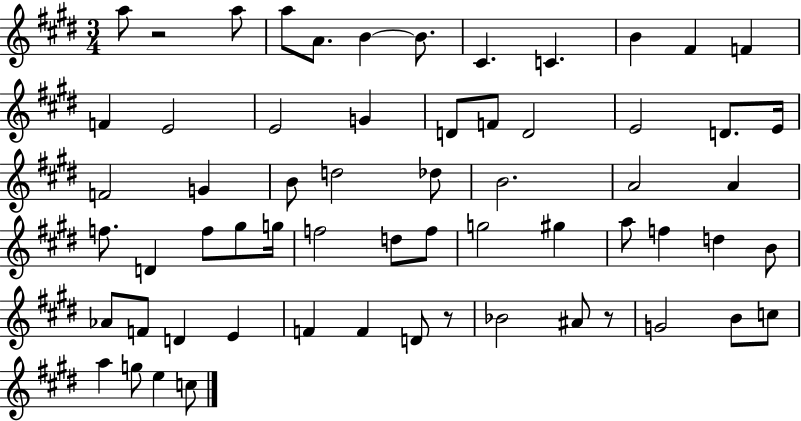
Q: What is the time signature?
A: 3/4